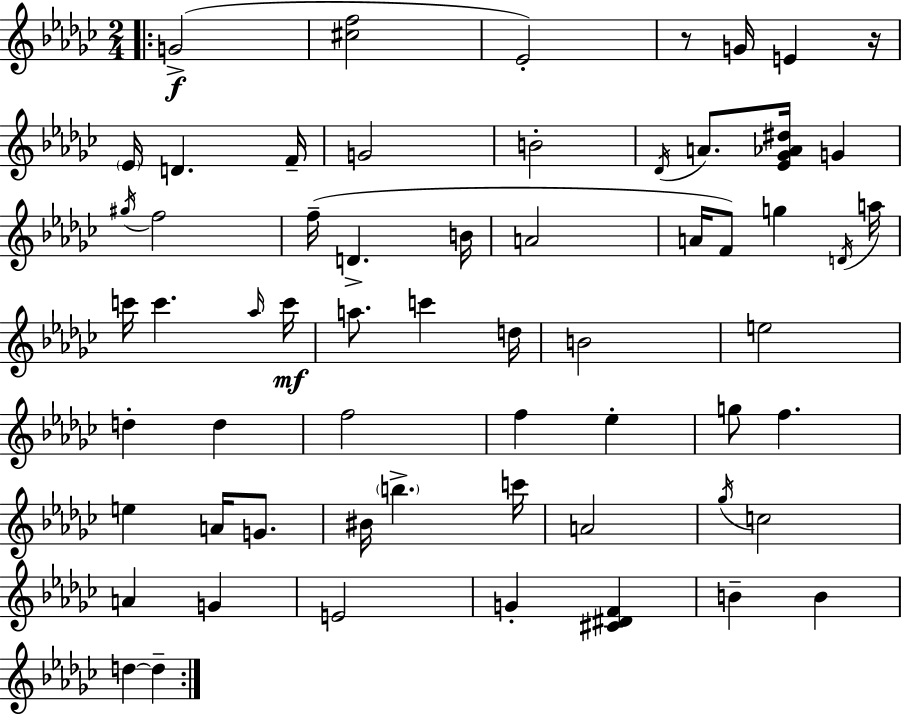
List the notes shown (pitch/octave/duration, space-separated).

G4/h [C#5,F5]/h Eb4/h R/e G4/s E4/q R/s Eb4/s D4/q. F4/s G4/h B4/h {Db4/s} A4/e. [Eb4,Gb4,Ab4,D#5]/s G4/q {G#5/s} F5/h F5/s D4/q. B4/s A4/h A4/s F4/e G5/q {D4/s} A5/s C6/s C6/q. {Ab5/s} C6/s A5/e. C6/q D5/s B4/h E5/h D5/q D5/q F5/h F5/q Eb5/q G5/e F5/q. E5/q A4/s G4/e. B#4/s B5/q. C6/s A4/h {Gb5/s} C5/h A4/q G4/q E4/h G4/q [C#4,D#4,F4]/q B4/q B4/q D5/q D5/q